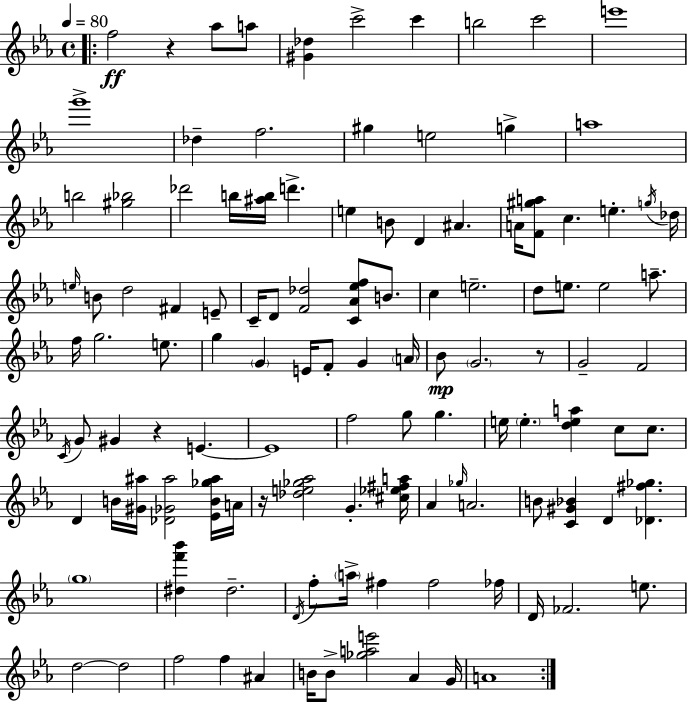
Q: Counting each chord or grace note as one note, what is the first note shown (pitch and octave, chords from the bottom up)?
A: F5